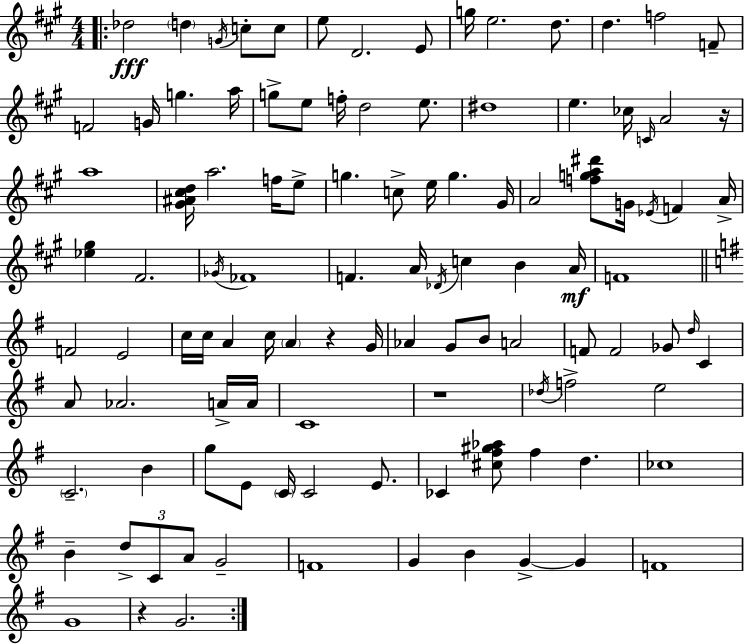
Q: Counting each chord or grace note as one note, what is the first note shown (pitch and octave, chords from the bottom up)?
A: Db5